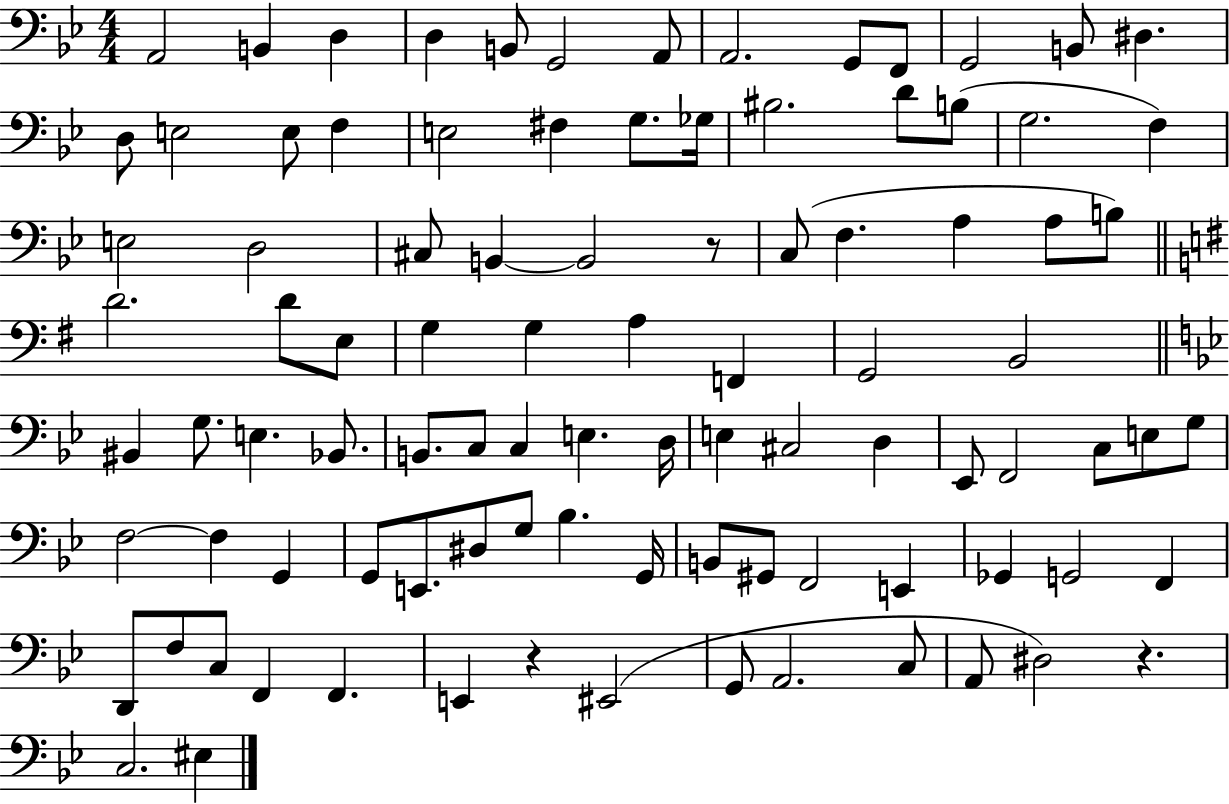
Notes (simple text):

A2/h B2/q D3/q D3/q B2/e G2/h A2/e A2/h. G2/e F2/e G2/h B2/e D#3/q. D3/e E3/h E3/e F3/q E3/h F#3/q G3/e. Gb3/s B#3/h. D4/e B3/e G3/h. F3/q E3/h D3/h C#3/e B2/q B2/h R/e C3/e F3/q. A3/q A3/e B3/e D4/h. D4/e E3/e G3/q G3/q A3/q F2/q G2/h B2/h B#2/q G3/e. E3/q. Bb2/e. B2/e. C3/e C3/q E3/q. D3/s E3/q C#3/h D3/q Eb2/e F2/h C3/e E3/e G3/e F3/h F3/q G2/q G2/e E2/e. D#3/e G3/e Bb3/q. G2/s B2/e G#2/e F2/h E2/q Gb2/q G2/h F2/q D2/e F3/e C3/e F2/q F2/q. E2/q R/q E#2/h G2/e A2/h. C3/e A2/e D#3/h R/q. C3/h. E#3/q